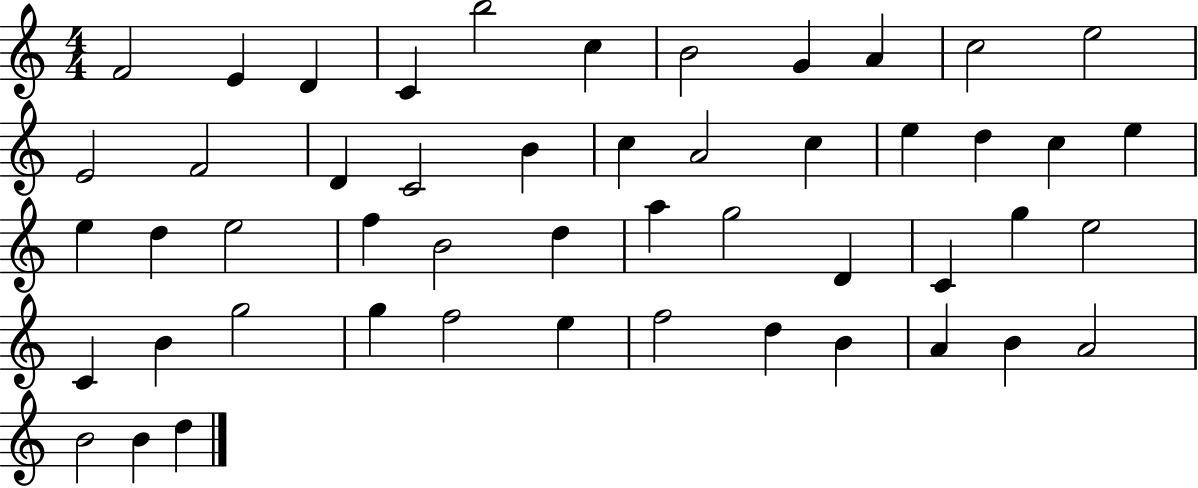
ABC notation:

X:1
T:
M:4/4
L:1/8
K:C
F4 E2 D2 | C2 b4 c2 | B4 G2 A2 | c4 e4 |
E4 F4 | D2 C4 B2 | c2 A4 c2 | e2 d2 c2 e2 |
e2 d2 e4 | f2 B4 d2 | a2 g4 D2 | C2 g2 e4 |
C2 B2 g4 | g2 f4 e2 | f4 d2 B2 | A2 B2 A4 |
B4 B2 d2 |]